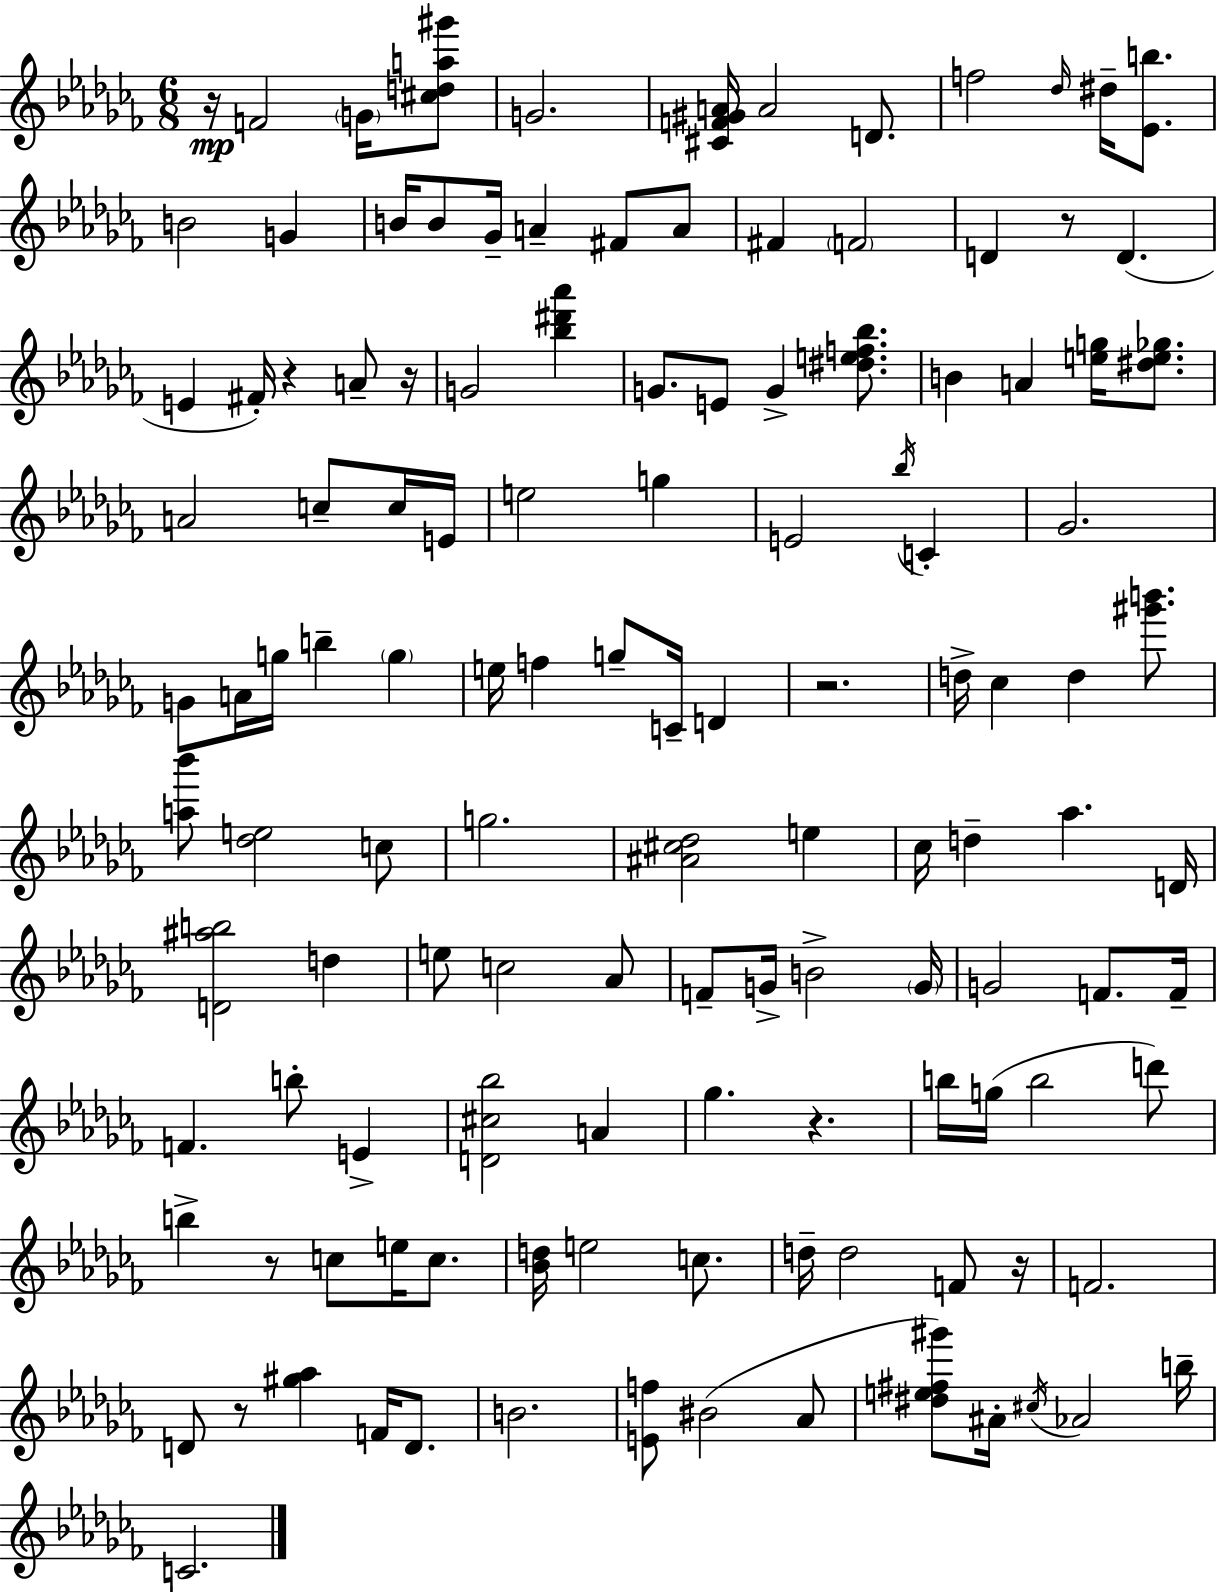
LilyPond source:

{
  \clef treble
  \numericTimeSignature
  \time 6/8
  \key aes \minor
  r16\mp f'2 \parenthesize g'16 <cis'' d'' a'' gis'''>8 | g'2. | <cis' f' gis' a'>16 a'2 d'8. | f''2 \grace { des''16 } dis''16-- <ees' b''>8. | \break b'2 g'4 | b'16 b'8 ges'16-- a'4-- fis'8 a'8 | fis'4 \parenthesize f'2 | d'4 r8 d'4.( | \break e'4 fis'16-.) r4 a'8-- r16 | g'2 <bes'' dis''' aes'''>4 | g'8. e'8 g'4-> <dis'' e'' f'' bes''>8. | b'4 a'4 <e'' g''>16 <dis'' e'' ges''>8. | \break a'2 c''8-- c''16 e'16 | e''2 g''4 | e'2 \acciaccatura { bes''16 } c'4-. | ges'2. | \break g'8 a'16 g''16 b''4-- \parenthesize g''4 | e''16 f''4 g''8-- c'16-- d'4 | r2. | d''16-> ces''4 d''4 <gis''' b'''>8. | \break <a'' bes'''>8 <des'' e''>2 c''8 | g''2. | <ais' cis'' des''>2 e''4 | ces''16 d''4-- aes''4. d'16 | \break <d' ais'' b''>2 d''4 | e''8 c''2 aes'8 | f'8-- g'16-> b'2-> \parenthesize g'16 | g'2 f'8. f'16-- | \break f'4. b''8-. e'4-> | <d' cis'' bes''>2 a'4 | ges''4. r4. | b''16 g''16( b''2 d'''8) | \break b''4-> r8 c''8 e''16 c''8. | <bes' d''>16 e''2 c''8. | d''16-- d''2 f'8 r16 | f'2. | \break d'8 r8 <gis'' aes''>4 f'16 d'8. | b'2. | <e' f''>8 bis'2( aes'8 | <dis'' e'' fis'' gis'''>8) ais'16-. \acciaccatura { cis''16 } aes'2 b''16-- | \break c'2. | \bar "|."
}